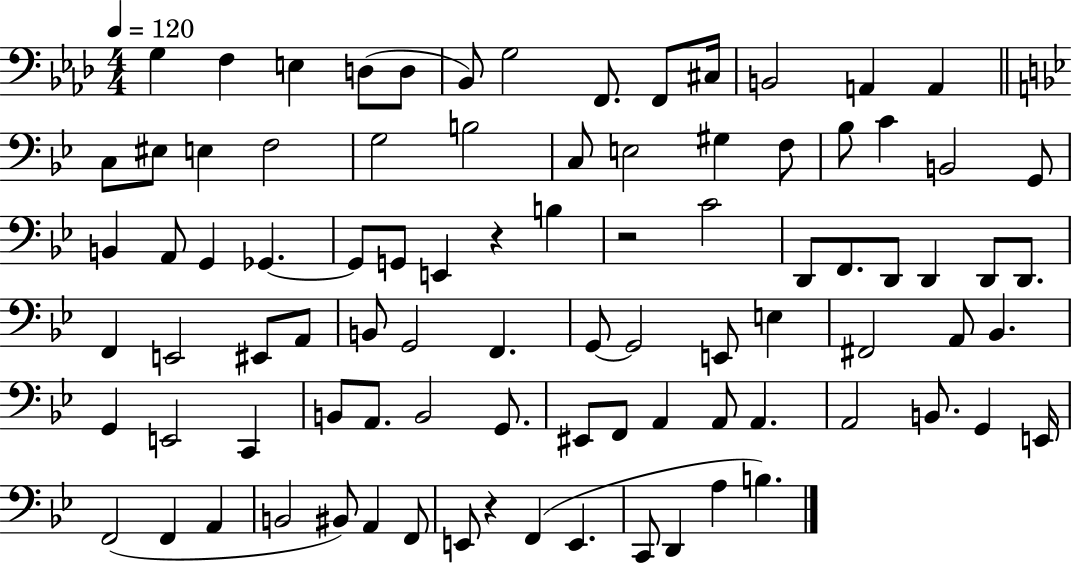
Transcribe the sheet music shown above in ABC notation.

X:1
T:
M:4/4
L:1/8
Q:1/4=120
K:Ab clef=bass
G,2 F,2 =E,2 (=D, =D, | B,,) G,4 F,,3/2 F,, ^C,/2 | =B,,4 =A,,2 =A,,2 ||
K:Gm clef=bass
C, ^E, =E,2 F,4 | G,4 =B,4 | C, =E,4 ^G,2 F, | B, C2 =B,,4 G,, |
=B,,2 A,, G,,2 _G,,3- | _G,, =G,, =E,,2 z2 =B,2 | z4 C4 | D,, F,,3/2 D,, D,,2 D,, D,,3/2 |
F,,2 =E,,4 ^E,, A,, | =B,, G,,4 F,,3 | G,,- G,,4 =E,, =E,2 | ^F,,4 A,, B,,3 |
G,,2 =E,,4 C,,2 | =B,, A,,3/2 =B,,4 G,,3/2 | ^E,, F,, A,,2 A,, A,,3 | A,,4 =B,,3/2 G,,2 =E,,/2 |
(F,,4 F,,2 A,,2 | =B,,4 ^B,,) A,,2 F,, | =E,, z2 (F,,2 =E,,3 | C,, D,,2 A,2 =B,3) |]